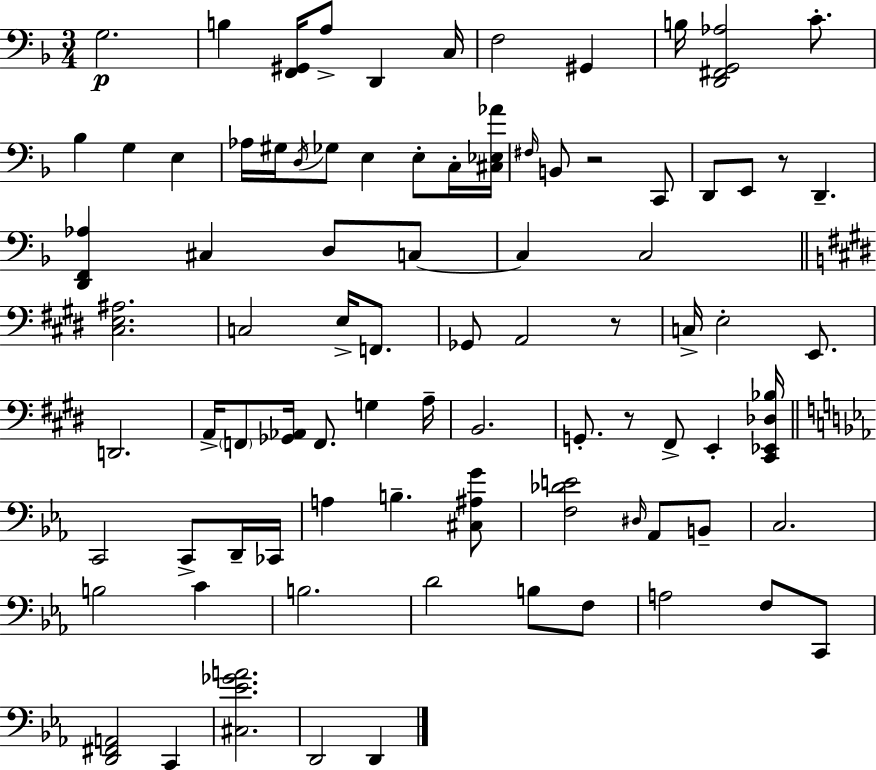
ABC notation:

X:1
T:
M:3/4
L:1/8
K:Dm clef=bass
!p!G,6 | =B,2 [F,,^G,,]/2 !accent!A, D,,2 C,/2 | F,4 ^G,,2 | =B,/2 [D,,^F,,G,,_A,]4 .C3/2 |
B,2 G,2 E,2 | _A,/2 ^G,/2 {/D,/2} _G, E,2 .E, .C,/2 [^C,_E,_A]/2 | {^F,/2} =B,, z4 C,, | D,, E,, z !tenuto!D,,3 |
[D,,F,,_A,]2 ^C,2 D, =C,- | C,2 C,4 ||
K:E clef=bass
[C,E,^A,]6 | =C,4 !accent!E,/2 =F,,3/2 | _G,, A,,4 z | !accent!=C,/2 .E,4 E,,3/2 |
=D,,6 | !accent!A,,/2 =F,, [_G,,_A,,]/2 =F,,3/2 =G,2 !tenuto!=A,/2 | B,,6 | .=G,,3/2 z !accent!F,, .E,,2 [C,,_E,,_D,_B,]/2 ||
K:Eb clef=bass
C,,4 !accent!C,, !tenuto!D,,/2 _C,,/2 | =A,2 !tenuto!=B,3 [^C,^A,G] | [F,_D=E]4 {^D,/2} A,, !tenuto!=B,, | C,6 |
=B,4 C2 | =B,6 | D4 =B, F, | =A,4 F, C,, |
[D,,^F,,=A,,]4 C,,2 | [^C,E_G=A]6 | D,,4 D,,2 |]